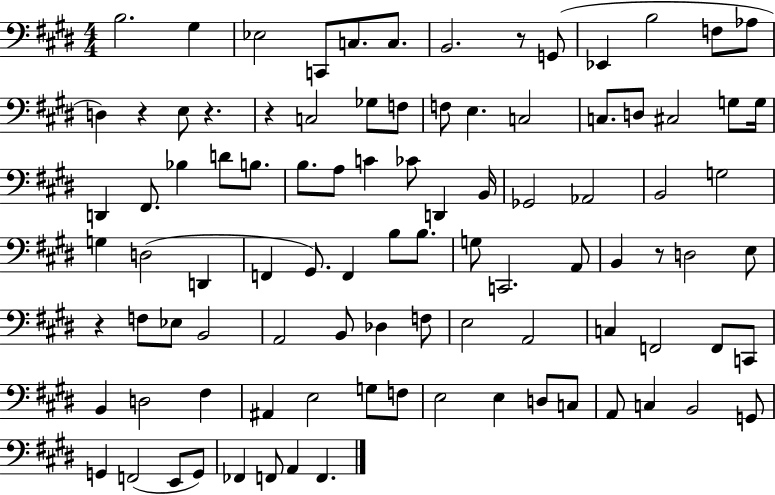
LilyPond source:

{
  \clef bass
  \numericTimeSignature
  \time 4/4
  \key e \major
  b2. gis4 | ees2 c,8 c8. c8. | b,2. r8 g,8( | ees,4 b2 f8 aes8 | \break d4) r4 e8 r4. | r4 c2 ges8 f8 | f8 e4. c2 | c8. d8 cis2 g8 g16 | \break d,4 fis,8. bes4 d'8 b8. | b8. a8 c'4 ces'8 d,4 b,16 | ges,2 aes,2 | b,2 g2 | \break g4 d2( d,4 | f,4 gis,8.) f,4 b8 b8. | g8 c,2. a,8 | b,4 r8 d2 e8 | \break r4 f8 ees8 b,2 | a,2 b,8 des4 f8 | e2 a,2 | c4 f,2 f,8 c,8 | \break b,4 d2 fis4 | ais,4 e2 g8 f8 | e2 e4 d8 c8 | a,8 c4 b,2 g,8 | \break g,4 f,2( e,8 g,8) | fes,4 f,8 a,4 f,4. | \bar "|."
}